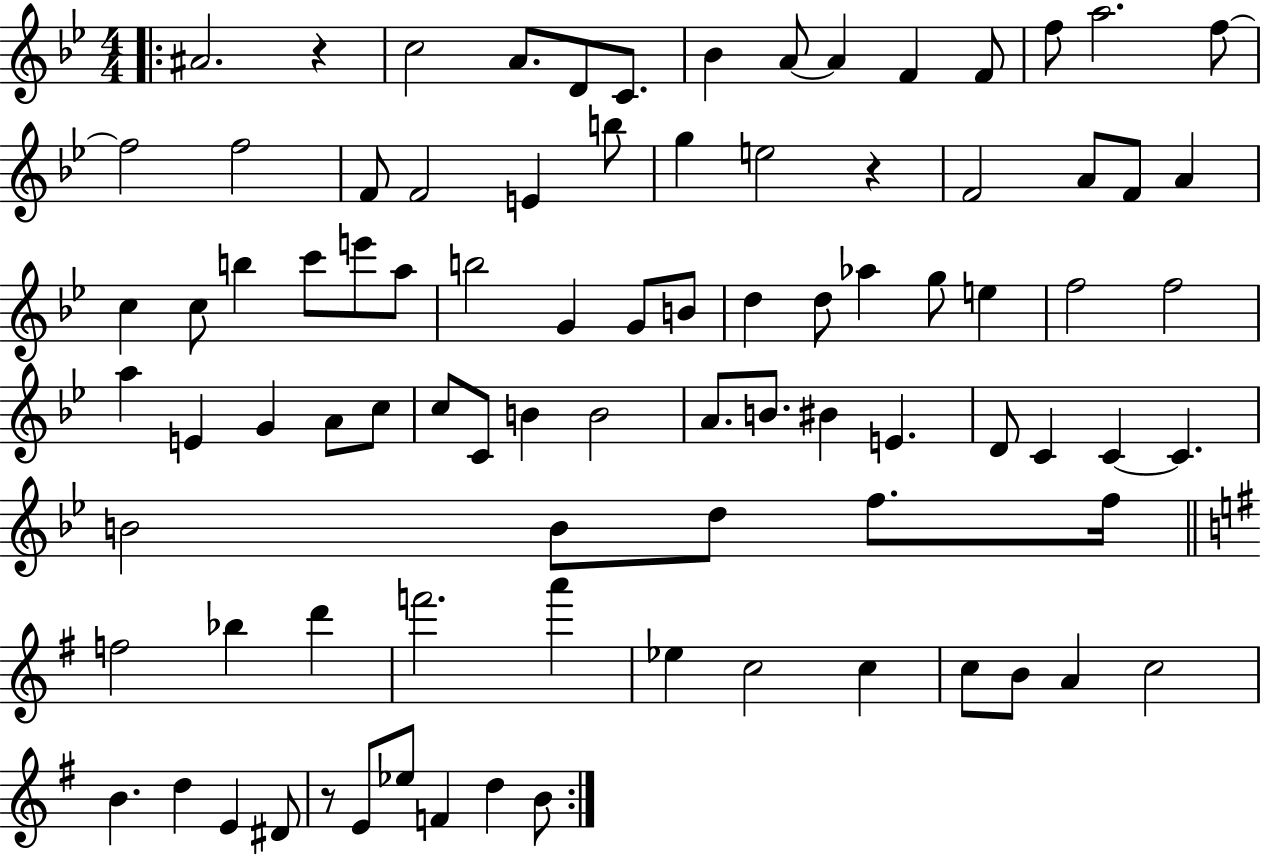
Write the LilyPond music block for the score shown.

{
  \clef treble
  \numericTimeSignature
  \time 4/4
  \key bes \major
  \repeat volta 2 { \bar ".|:" ais'2. r4 | c''2 a'8. d'8 c'8. | bes'4 a'8~ a'4 f'4 f'8 | f''8 a''2. f''8~ | \break f''2 f''2 | f'8 f'2 e'4 b''8 | g''4 e''2 r4 | f'2 a'8 f'8 a'4 | \break c''4 c''8 b''4 c'''8 e'''8 a''8 | b''2 g'4 g'8 b'8 | d''4 d''8 aes''4 g''8 e''4 | f''2 f''2 | \break a''4 e'4 g'4 a'8 c''8 | c''8 c'8 b'4 b'2 | a'8. b'8. bis'4 e'4. | d'8 c'4 c'4~ c'4. | \break b'2 b'8 d''8 f''8. f''16 | \bar "||" \break \key e \minor f''2 bes''4 d'''4 | f'''2. a'''4 | ees''4 c''2 c''4 | c''8 b'8 a'4 c''2 | \break b'4. d''4 e'4 dis'8 | r8 e'8 ees''8 f'4 d''4 b'8 | }
}